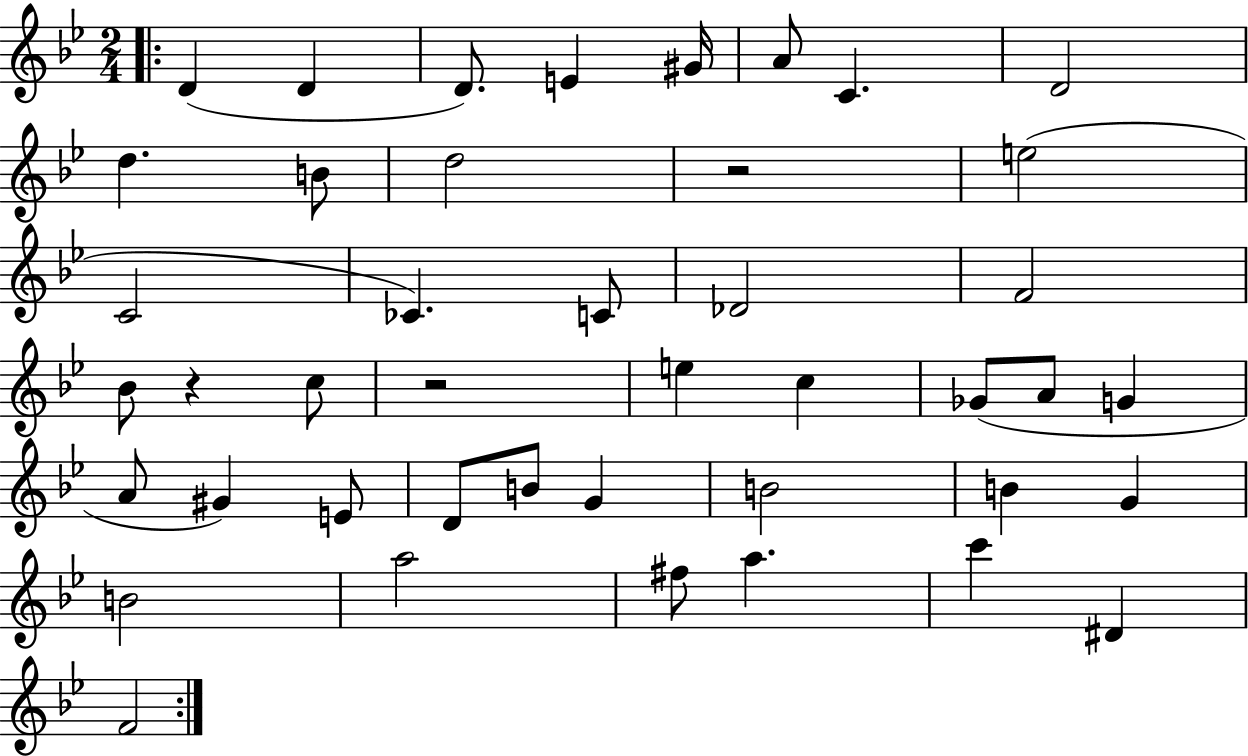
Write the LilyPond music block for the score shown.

{
  \clef treble
  \numericTimeSignature
  \time 2/4
  \key bes \major
  \repeat volta 2 { \bar ".|:" d'4( d'4 | d'8.) e'4 gis'16 | a'8 c'4. | d'2 | \break d''4. b'8 | d''2 | r2 | e''2( | \break c'2 | ces'4.) c'8 | des'2 | f'2 | \break bes'8 r4 c''8 | r2 | e''4 c''4 | ges'8( a'8 g'4 | \break a'8 gis'4) e'8 | d'8 b'8 g'4 | b'2 | b'4 g'4 | \break b'2 | a''2 | fis''8 a''4. | c'''4 dis'4 | \break f'2 | }
}